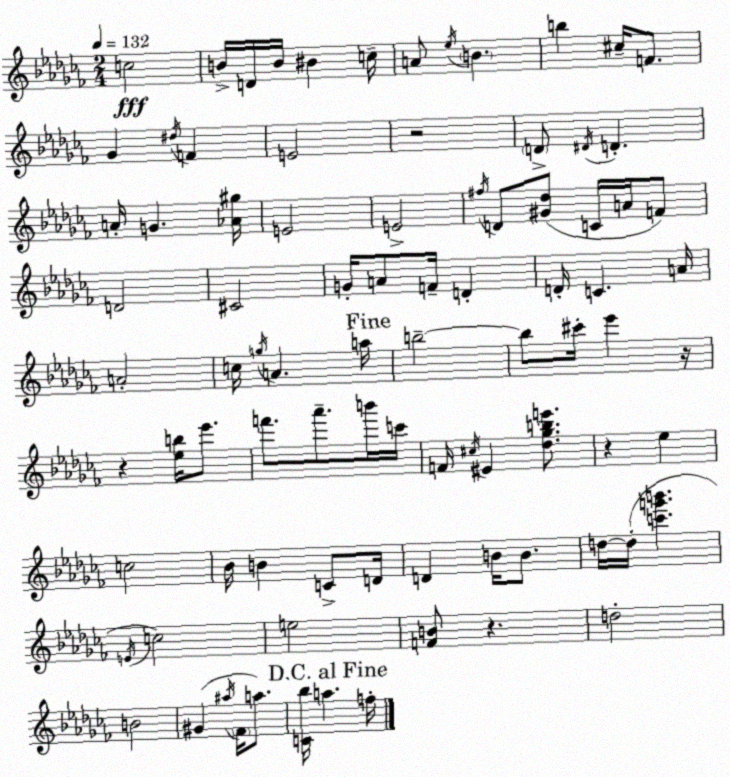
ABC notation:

X:1
T:
M:2/4
L:1/8
Q:1/4=132
K:Abm
!fff!=c4 | !accent!=B/2 =D/2 =B/2 ^B2 !tenuto!=c/2 | =A {/e/2} =B3 | =b2 !tenuto!^c/2 =F3/2 |
G2 {/^d/2} =F2 | =E4 | z4 | !accent!=D {/^D/2} .=D3 |
.=A/2 =G3 [_A^g]/2 | =E4 | !accent!=E4 | {/^f/2} =D ([^G_d] =C/2 =A/2 =F) |
=D4 | ^C4 | .=G/2 =A !tenuto!=F/2 .=D2 | .=D/2 =C3 =A/2 |
.=A4 | =c/2 {/=g/2} =A3 =a/2 "^Fine"| !tenuto!=b4- | =b .^c'/2 e'2 z/2 |
z2 [e=b]/2 e'3/2 | =f'3/2 !tenuto!a'3/2 =b'/2 =c'/2 | =F/2 {/^c/2} ^E2 [dg=b=e']3/2 | z2 e2 |
=c4 | B/2 =B2 !accent!=C =D/2 | =D2 =B/2 =B3/2 | =d/2- (.=d/2 [=c'=g'=b']3 |
{/=E/2} =c4) | =e4 | [=F=B] z3 | .=d4 |
=B4 | (^G2 {/^a/2} F/2 =a3/2) | [=Cb]/2 =a3 .=f/2 "^D.C. al Fine"|]